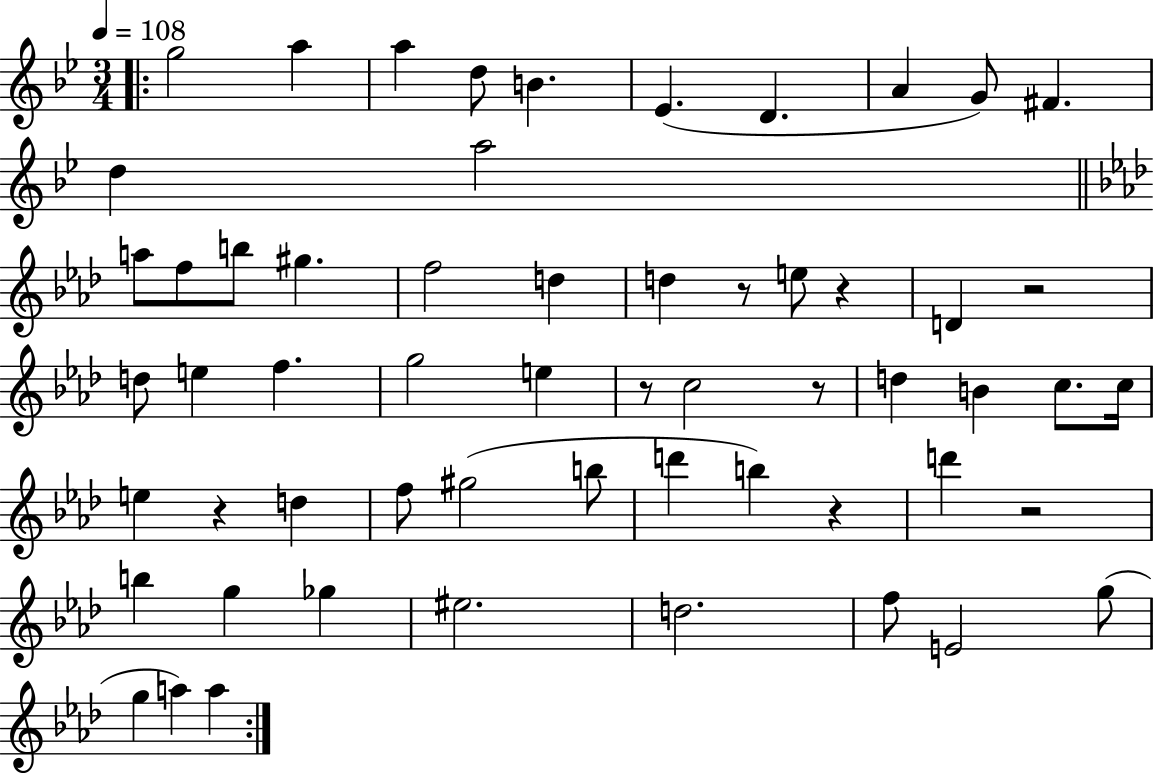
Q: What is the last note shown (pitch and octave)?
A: A5